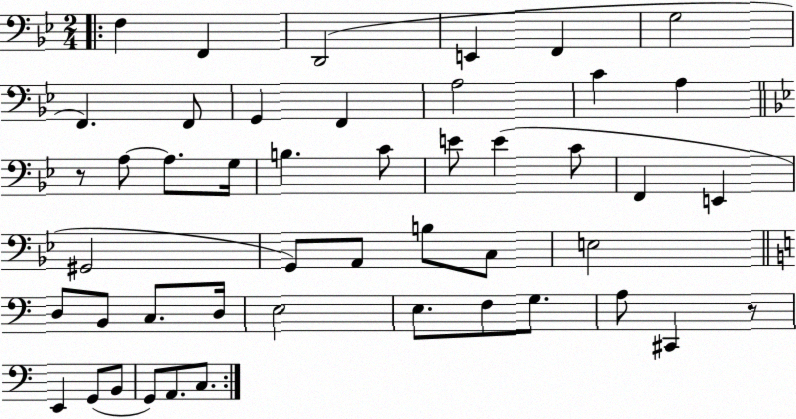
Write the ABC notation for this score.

X:1
T:
M:2/4
L:1/8
K:Bb clef=bass
|: F,2 F,,2 | (D,,4 | =E,,2 F,,2 | G,4 |
F,,3) F,, | G,,2 F,,2 | A,4 | C2 A,2 ||
K:Bb clef=bass
z A,- A,3/2 G,/2 | =B,3 C | =E (=E2 C | F,,2 =E,,2 |
^G,,4 | G,,) A,, =B, C, | =E,4 ||
K:Am clef=bass
D, B,, C,3/2 D,/2 | E,4 | E,3/2 F, G,3/2 | A, ^C,,2 z |
E,,2 (G,, B,, | G,,) A,,3/2 C,3/2 :|